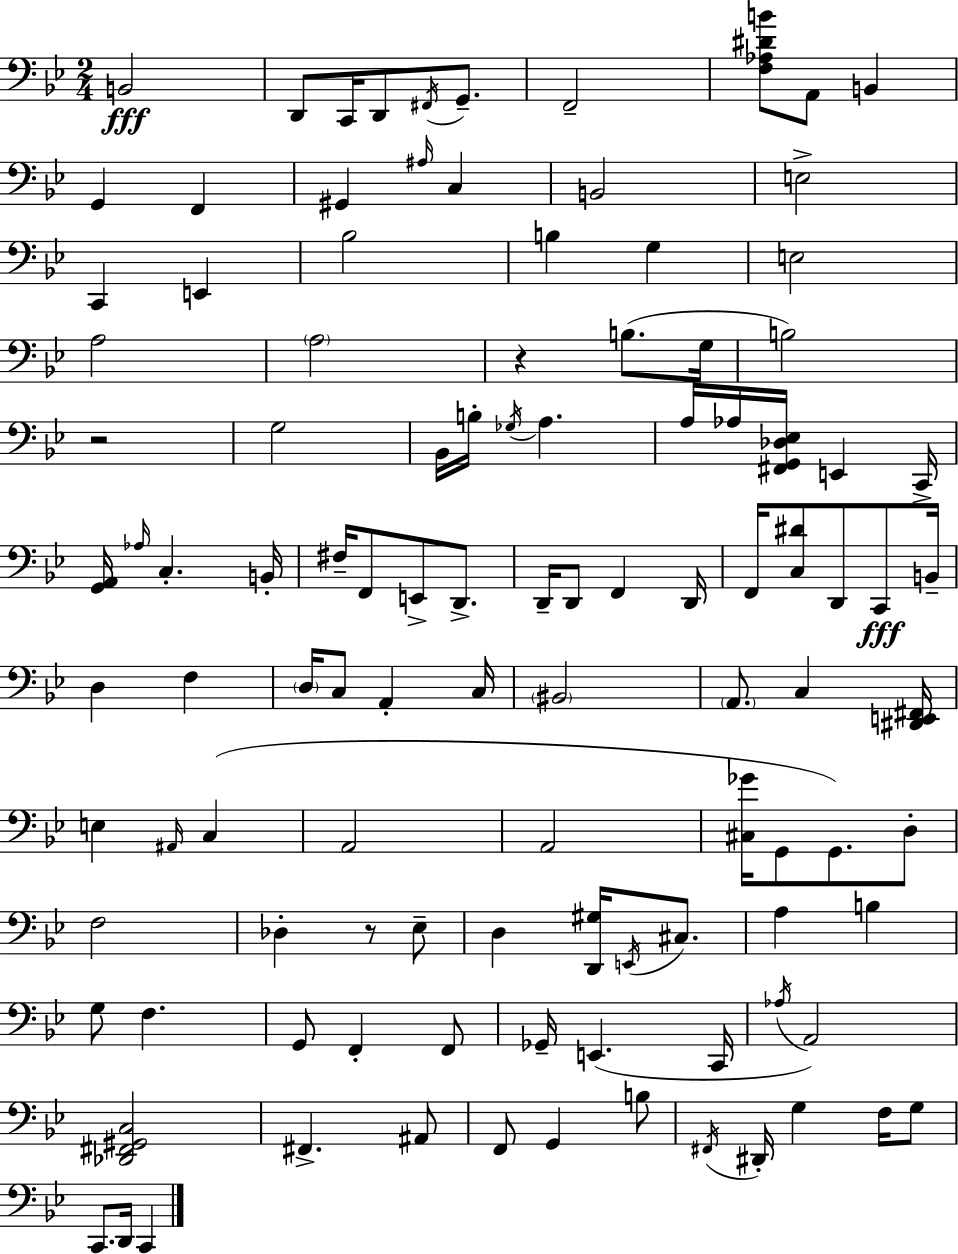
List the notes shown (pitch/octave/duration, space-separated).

B2/h D2/e C2/s D2/e {F#2/s} G2/e. F2/h [F3,Ab3,D#4,B4]/e A2/e B2/q G2/q F2/q G#2/q {A#3/s} C3/q B2/h E3/h C2/q E2/q Bb3/h B3/q G3/q E3/h A3/h A3/h R/q B3/e. G3/s B3/h R/h G3/h Bb2/s B3/s {Gb3/s} A3/q. A3/s Ab3/s [F#2,G2,Db3,Eb3]/s E2/q C2/s [G2,A2]/s {Ab3/s} C3/q. B2/s F#3/s F2/e E2/e D2/e. D2/s D2/e F2/q D2/s F2/s [C3,D#4]/e D2/e C2/e B2/s D3/q F3/q D3/s C3/e A2/q C3/s B#2/h A2/e. C3/q [D#2,E2,F#2]/s E3/q {A#2/s} C3/q A2/h A2/h [C#3,Gb4]/s G2/e G2/e. D3/e F3/h Db3/q R/e Eb3/e D3/q [D2,G#3]/s {E2/s} C#3/e. A3/q B3/q G3/e F3/q. G2/e F2/q F2/e Gb2/s E2/q. C2/s {Ab3/s} A2/h [Db2,F#2,G#2,C3]/h F#2/q. A#2/e F2/e G2/q B3/e {F#2/s} D#2/s G3/q F3/s G3/e C2/e. D2/s C2/q